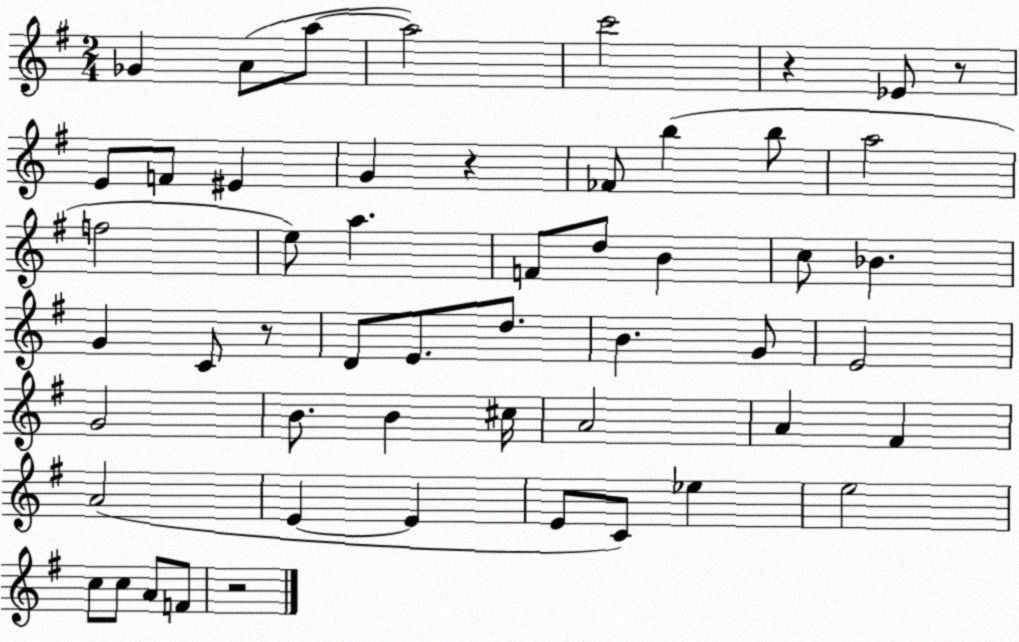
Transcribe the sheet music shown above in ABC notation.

X:1
T:
M:2/4
L:1/8
K:G
_G2 (A a- | a4) | c'4 | z2 _E z |
E =F ^E2 | G2 z2 | _F (b2 b | a4 |
=f4 | e) a3 | =F d B2 | c _B3 |
G2 C z | D E3/2 d3/2 | B3 G | E4 |
G4 | B3/2 B2 ^c/2 | A4 | A2 F2 |
(A4 | E2- E2 | E C) _e2 | e4 |
c c A =F | z4 |]